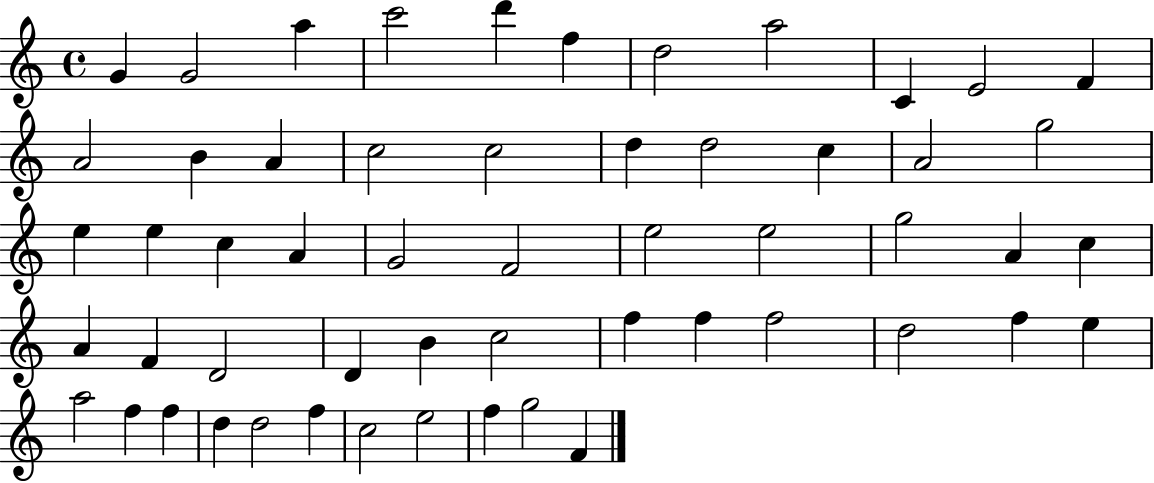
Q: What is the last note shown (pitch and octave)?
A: F4